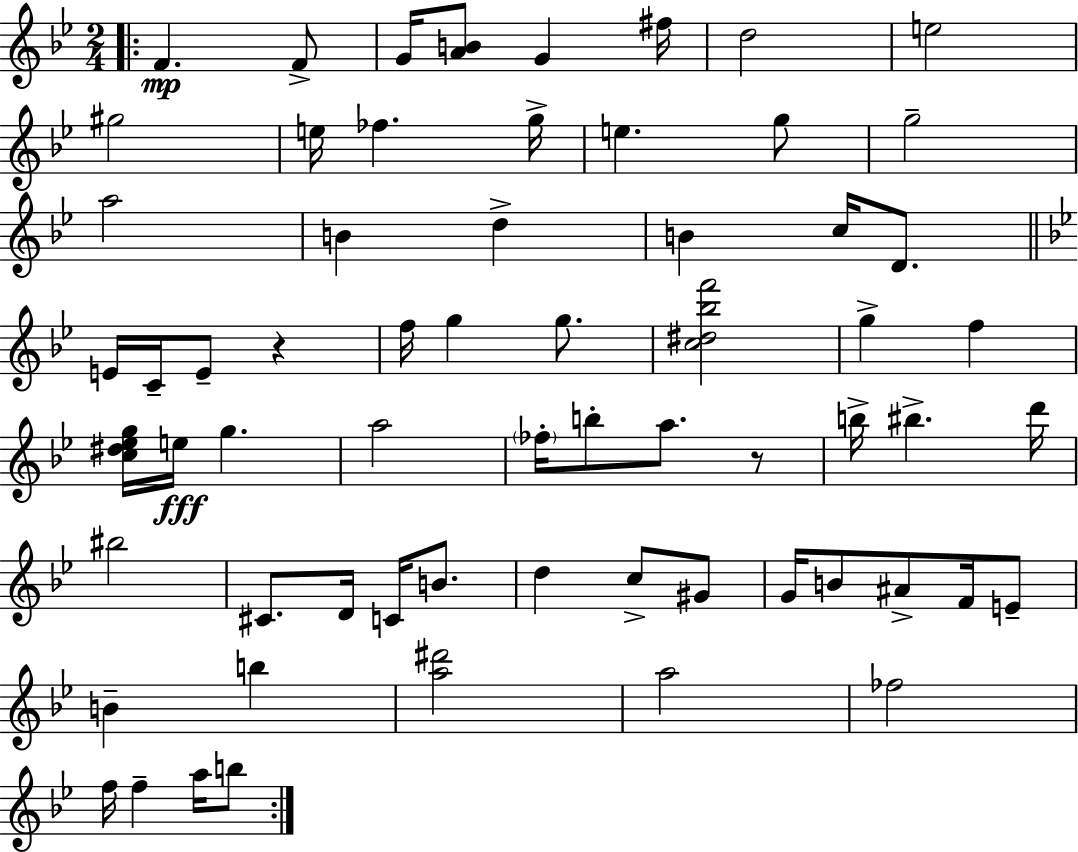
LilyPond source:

{
  \clef treble
  \numericTimeSignature
  \time 2/4
  \key bes \major
  \repeat volta 2 { \bar ".|:" f'4.\mp f'8-> | g'16 <a' b'>8 g'4 fis''16 | d''2 | e''2 | \break gis''2 | e''16 fes''4. g''16-> | e''4. g''8 | g''2-- | \break a''2 | b'4 d''4-> | b'4 c''16 d'8. | \bar "||" \break \key bes \major e'16 c'16-- e'8-- r4 | f''16 g''4 g''8. | <c'' dis'' bes'' f'''>2 | g''4-> f''4 | \break <c'' dis'' ees'' g''>16 e''16\fff g''4. | a''2 | \parenthesize fes''16-. b''8-. a''8. r8 | b''16-> bis''4.-> d'''16 | \break bis''2 | cis'8. d'16 c'16 b'8. | d''4 c''8-> gis'8 | g'16 b'8 ais'8-> f'16 e'8-- | \break b'4-- b''4 | <a'' dis'''>2 | a''2 | fes''2 | \break f''16 f''4-- a''16 b''8 | }
}